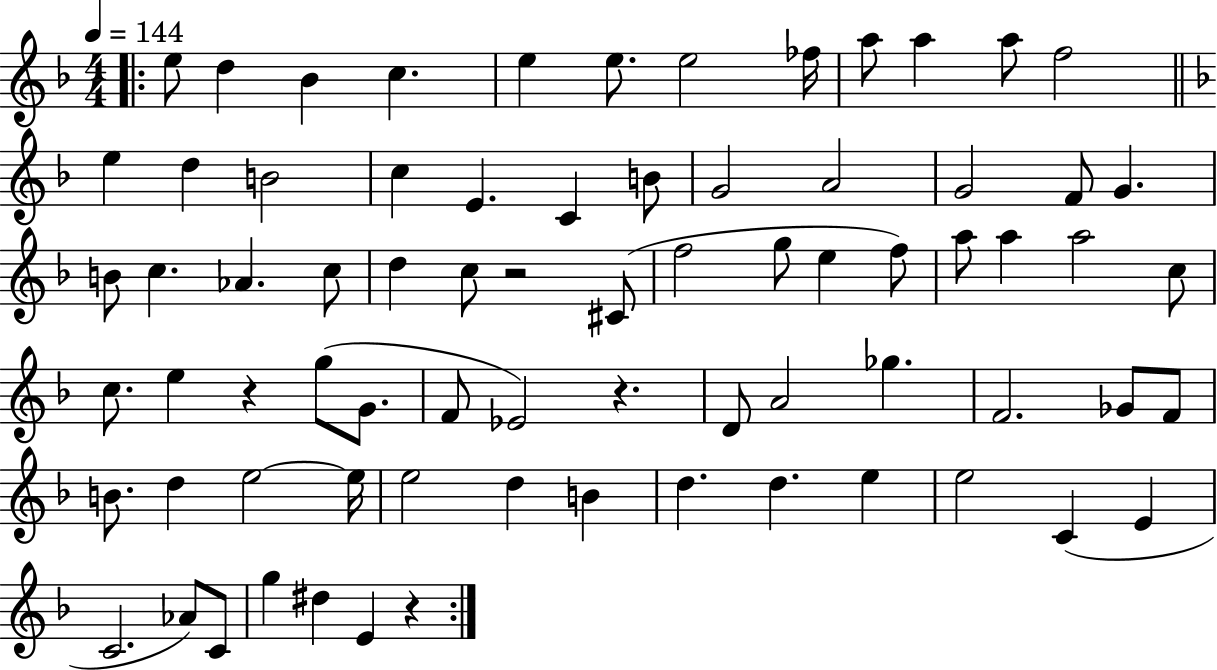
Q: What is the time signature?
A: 4/4